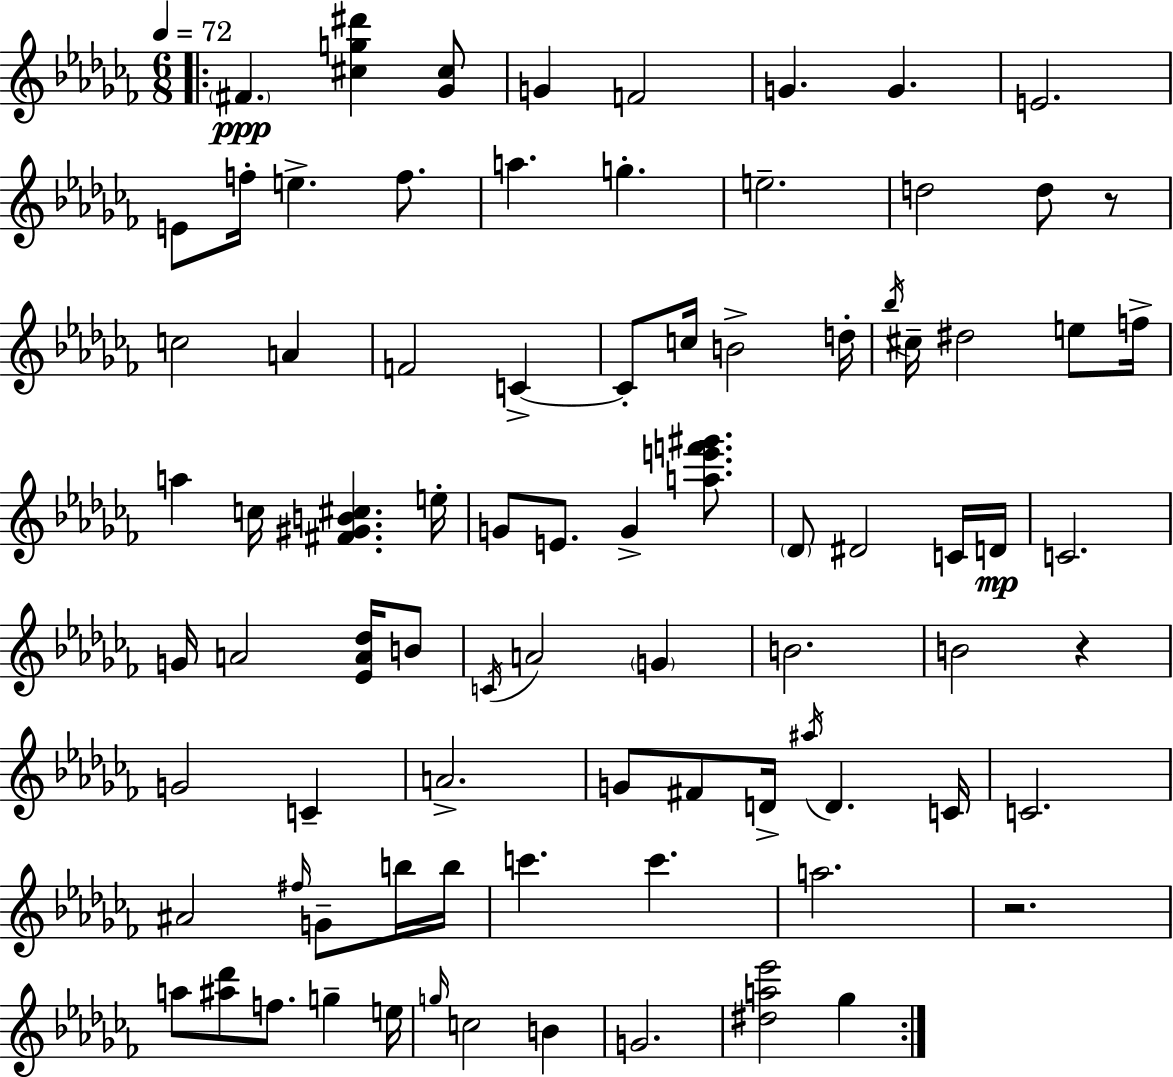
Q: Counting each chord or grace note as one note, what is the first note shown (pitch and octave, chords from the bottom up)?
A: F#4